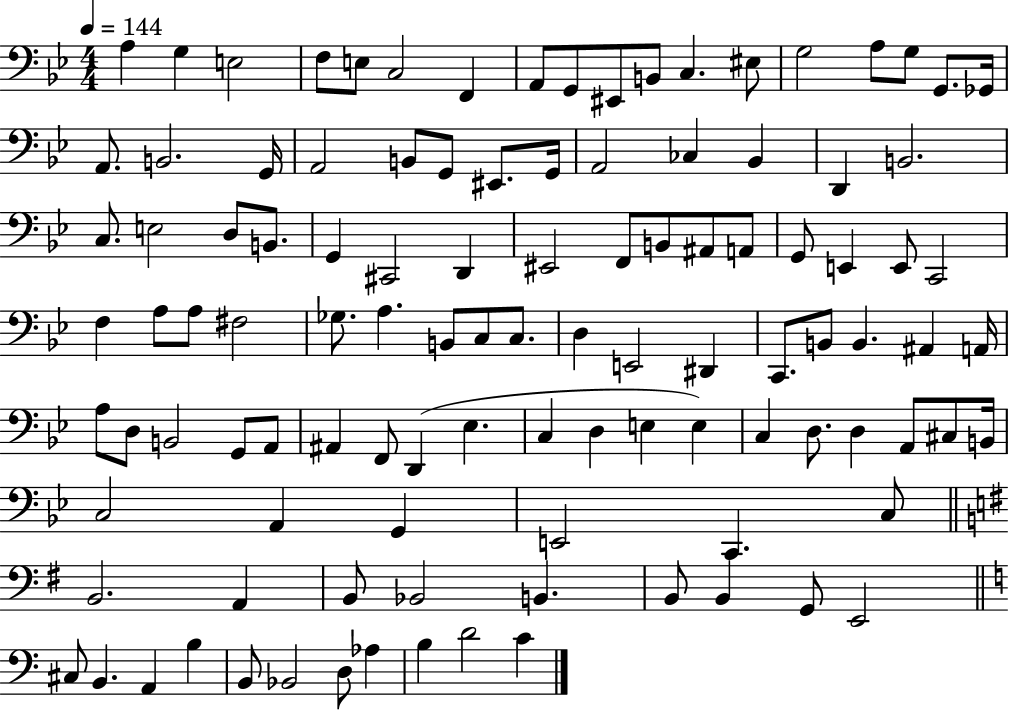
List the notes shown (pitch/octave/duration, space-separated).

A3/q G3/q E3/h F3/e E3/e C3/h F2/q A2/e G2/e E#2/e B2/e C3/q. E#3/e G3/h A3/e G3/e G2/e. Gb2/s A2/e. B2/h. G2/s A2/h B2/e G2/e E#2/e. G2/s A2/h Cb3/q Bb2/q D2/q B2/h. C3/e. E3/h D3/e B2/e. G2/q C#2/h D2/q E#2/h F2/e B2/e A#2/e A2/e G2/e E2/q E2/e C2/h F3/q A3/e A3/e F#3/h Gb3/e. A3/q. B2/e C3/e C3/e. D3/q E2/h D#2/q C2/e. B2/e B2/q. A#2/q A2/s A3/e D3/e B2/h G2/e A2/e A#2/q F2/e D2/q Eb3/q. C3/q D3/q E3/q E3/q C3/q D3/e. D3/q A2/e C#3/e B2/s C3/h A2/q G2/q E2/h C2/q. C3/e B2/h. A2/q B2/e Bb2/h B2/q. B2/e B2/q G2/e E2/h C#3/e B2/q. A2/q B3/q B2/e Bb2/h D3/e Ab3/q B3/q D4/h C4/q